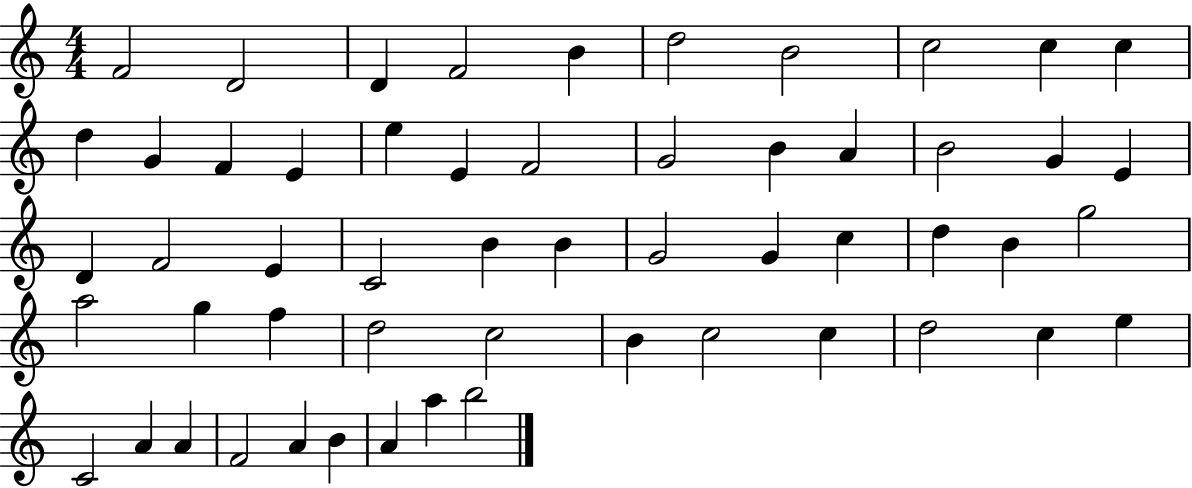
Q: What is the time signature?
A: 4/4